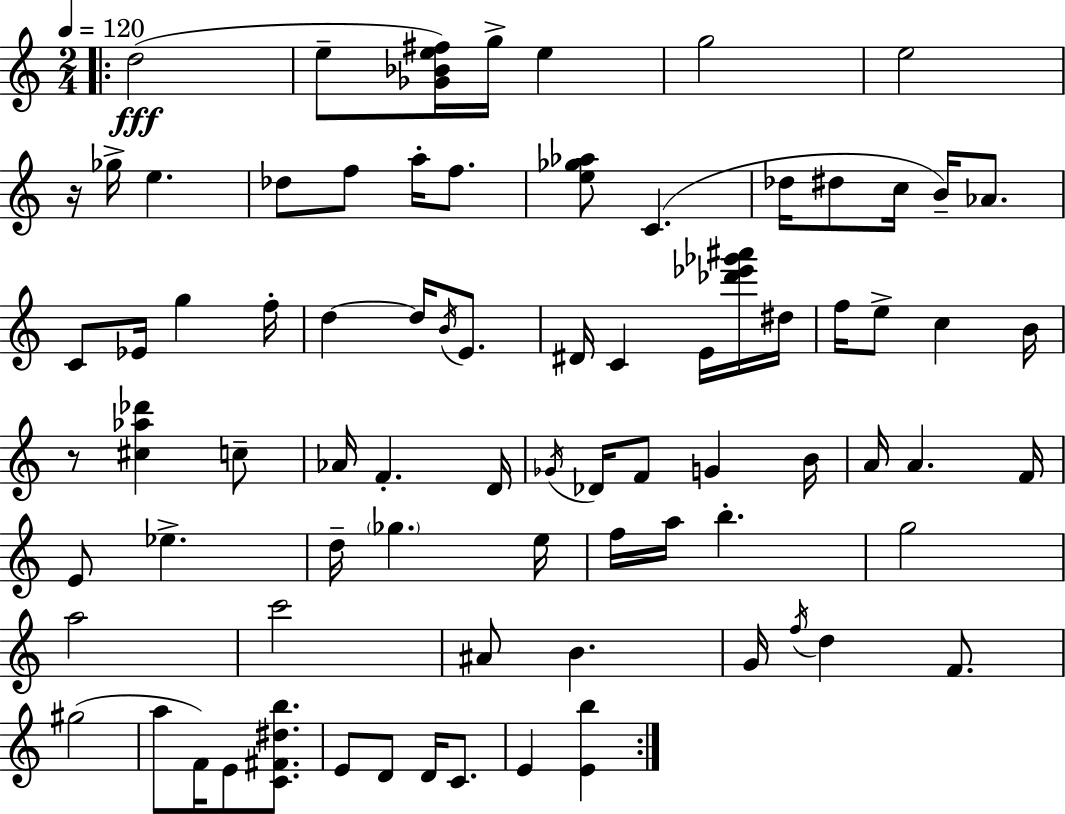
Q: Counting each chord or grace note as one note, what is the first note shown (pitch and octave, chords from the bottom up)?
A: D5